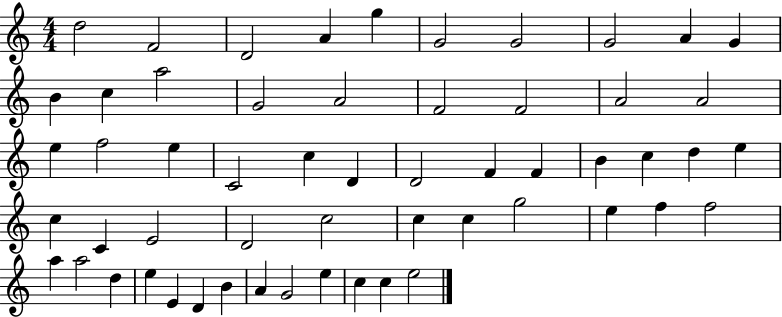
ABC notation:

X:1
T:
M:4/4
L:1/8
K:C
d4 F4 | D4 A2 g2 | G4 G4 | G4 A2 G2 |
B2 c2 a4 | G4 A4 | F4 F4 | A4 A4 |
e2 f4 e2 | C4 c2 D2 | D4 F2 F2 | B2 c2 d2 e2 |
c2 C2 E4 | D4 c4 | c2 c2 g4 | e2 f2 f4 |
a2 a4 d2 | e2 E2 D2 B2 | A2 G4 e2 | c2 c2 e4 |]